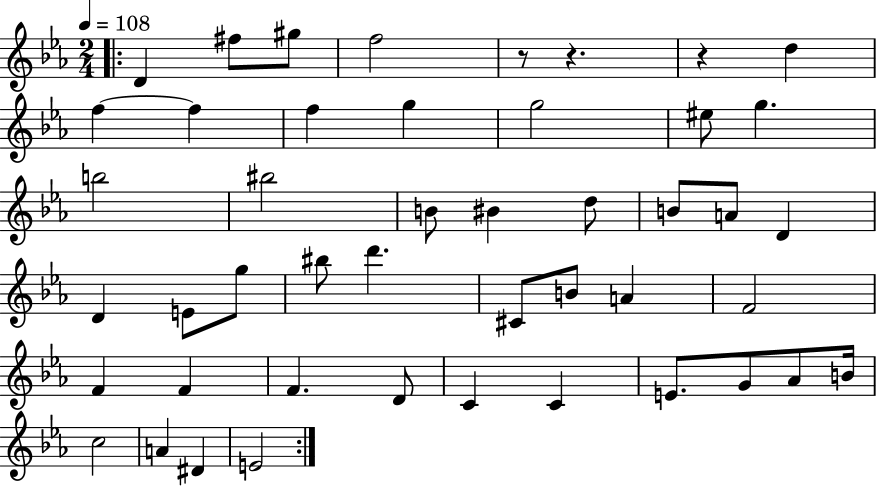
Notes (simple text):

D4/q F#5/e G#5/e F5/h R/e R/q. R/q D5/q F5/q F5/q F5/q G5/q G5/h E#5/e G5/q. B5/h B#5/h B4/e B#4/q D5/e B4/e A4/e D4/q D4/q E4/e G5/e B#5/e D6/q. C#4/e B4/e A4/q F4/h F4/q F4/q F4/q. D4/e C4/q C4/q E4/e. G4/e Ab4/e B4/s C5/h A4/q D#4/q E4/h